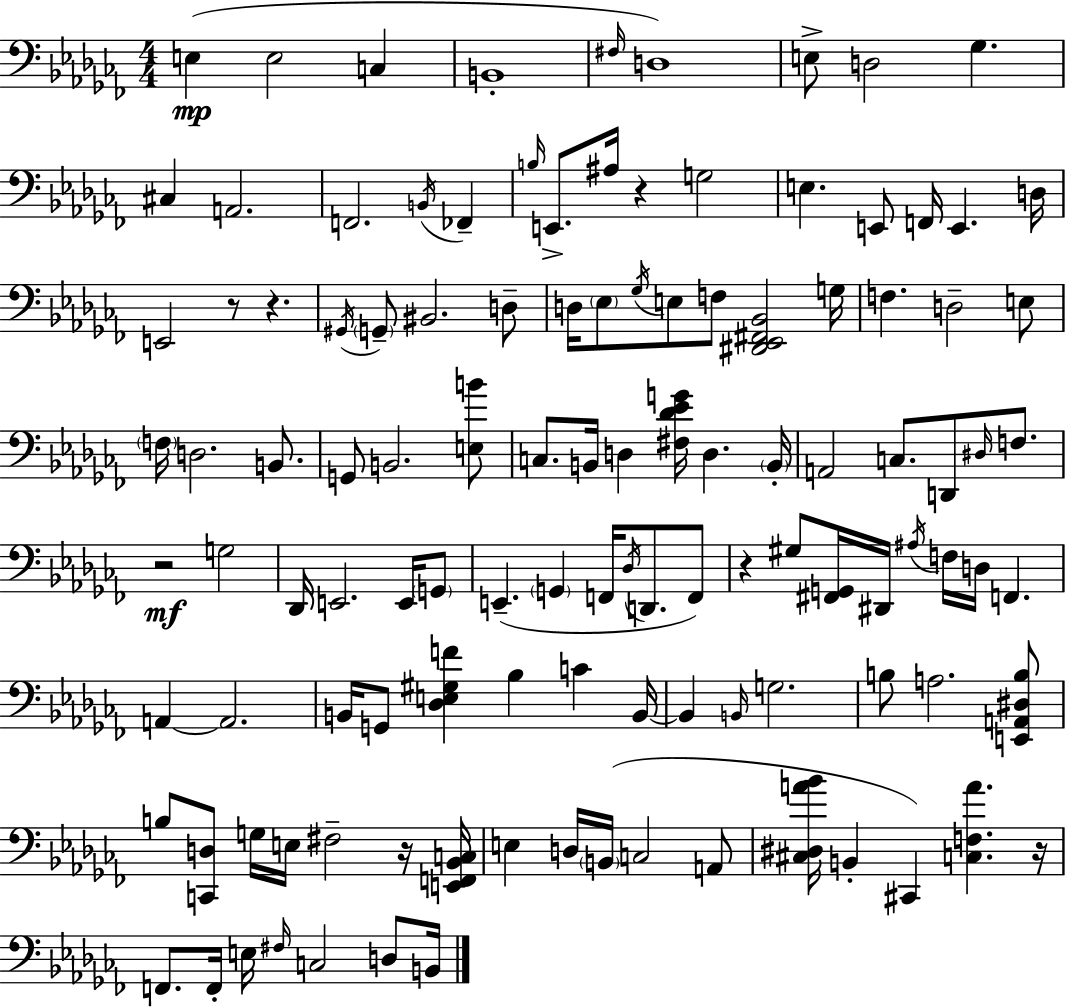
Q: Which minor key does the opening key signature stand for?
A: Ab minor